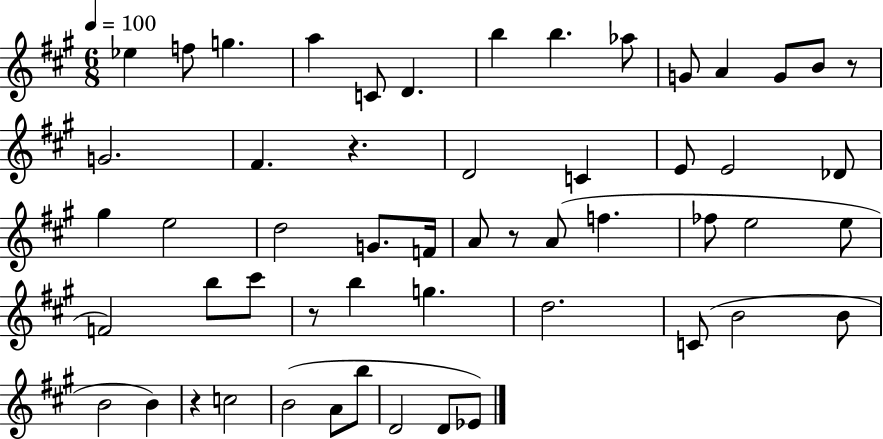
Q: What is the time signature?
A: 6/8